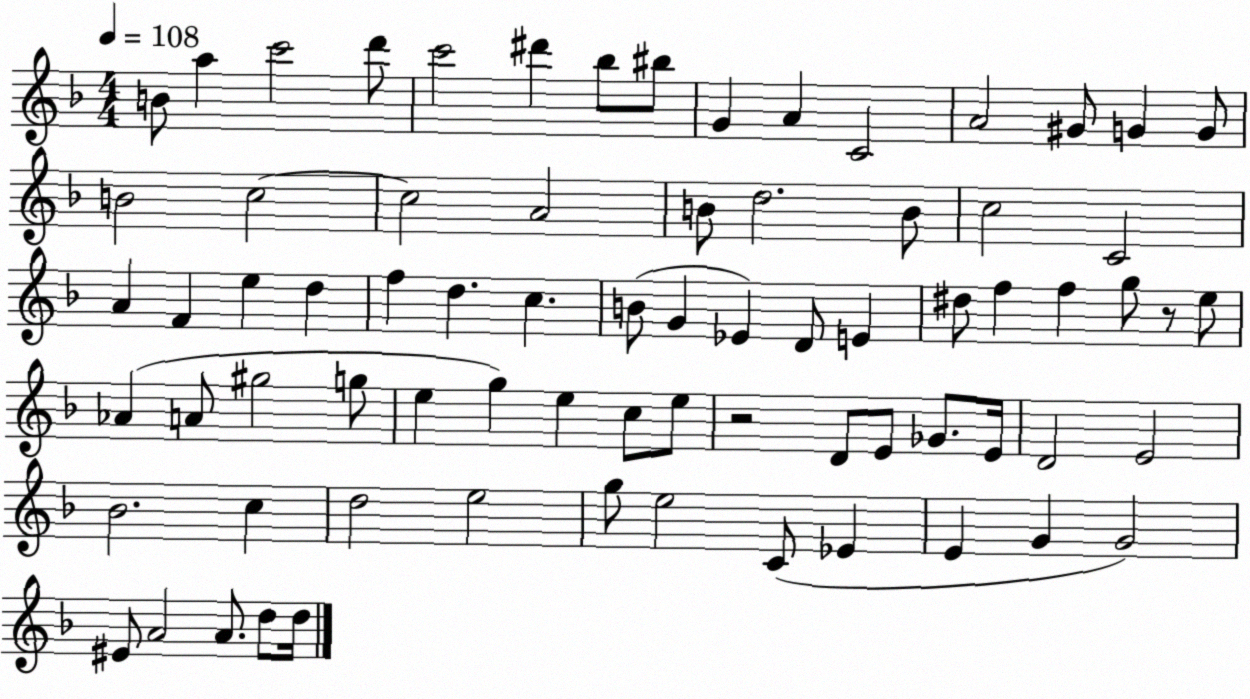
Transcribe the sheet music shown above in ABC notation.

X:1
T:
M:4/4
L:1/8
Q:1/4=108
K:F
=B a2 c'4 d' | c'4 ^d'2 b ^b | G2 A2 C4 | A4 ^G =G2 =G |
=B4 c4- | c4 A4 | =B d6 =B | c4 C4 |
A2 F2 e2 d2 | f2 d3 c3 | (=B G2 _E2) D =E2 | ^d f2 f2 g z e |
(_A2 =A ^g4 =g | e2 g2) e2 c e | z4 D E _G3/2 E/2 | D4 E4 |
B6 c2 | d4 e4 | g e4 (C _E2 | E2 G2 G4) |
^E A4 A3/2 d d/2 |]